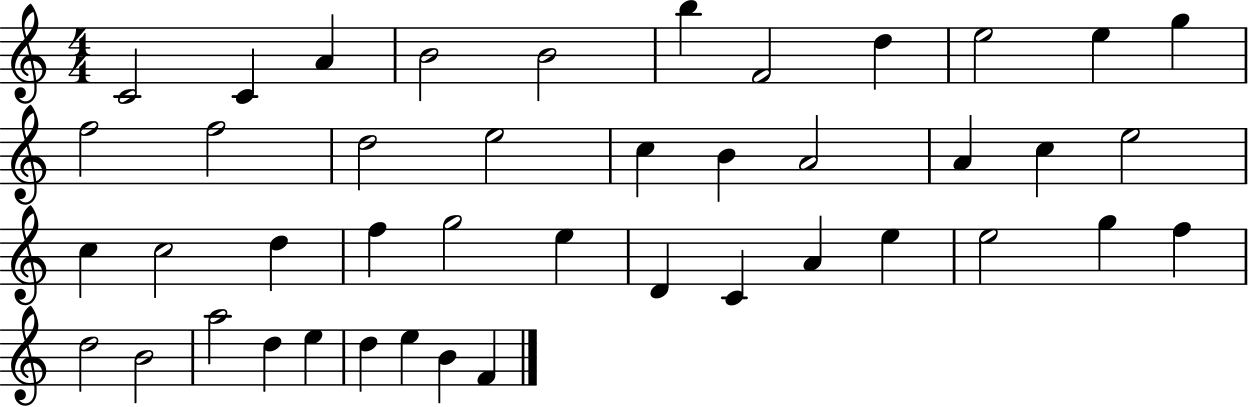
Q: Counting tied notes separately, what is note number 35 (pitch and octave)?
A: D5